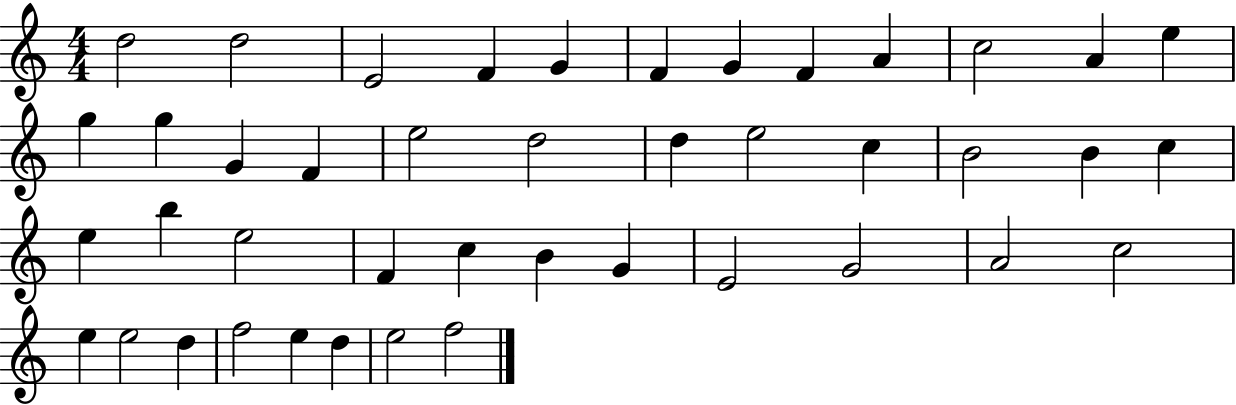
X:1
T:
M:4/4
L:1/8
K:C
d4 d4 | E4 F2 G2 | F2 G2 F2 A2 | c4 A2 e2 |
g2 g2 G2 F2 | e4 d4 | d2 e4 c2 | B4 B2 c2 |
e2 b2 e4 | F2 c2 B2 G2 | E4 G4 | A4 c4 |
e2 e4 d2 | f4 e2 d2 | e4 f4 |]